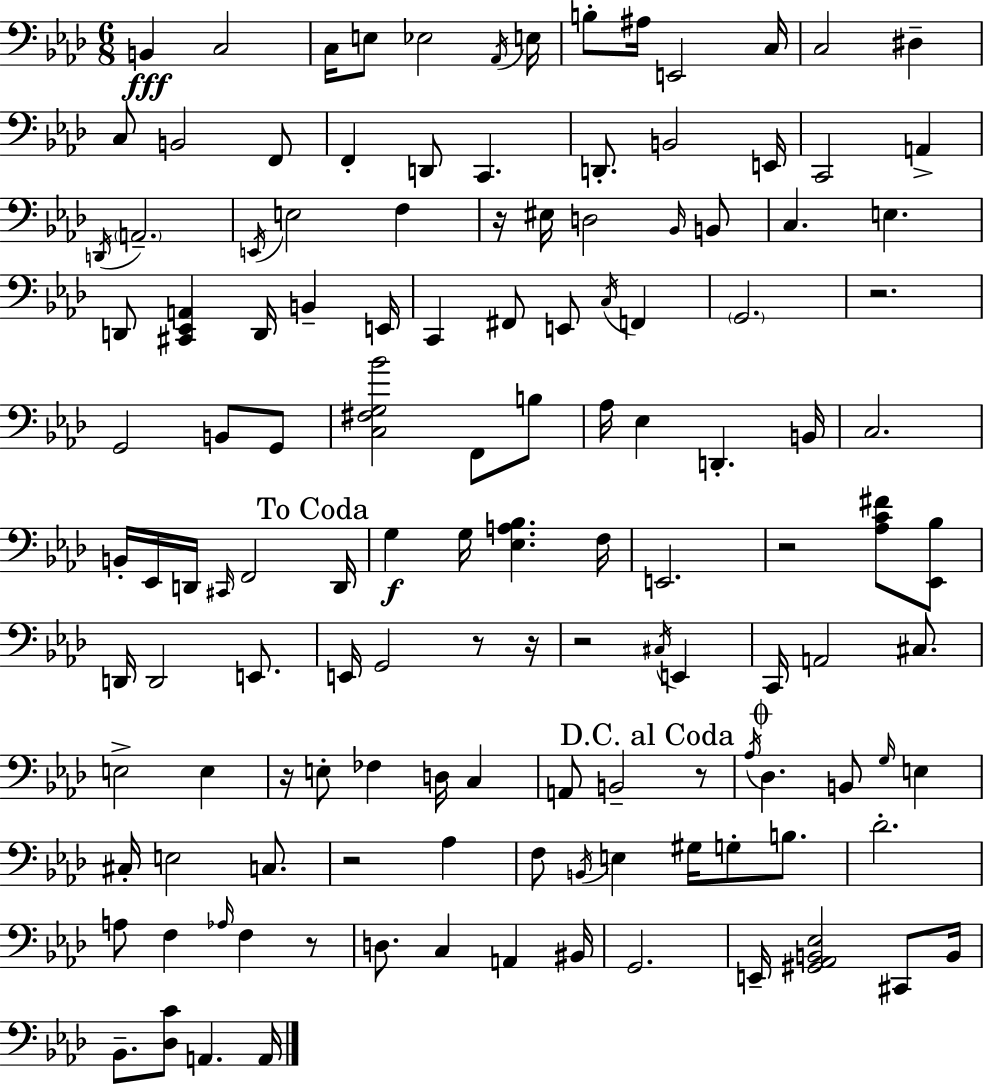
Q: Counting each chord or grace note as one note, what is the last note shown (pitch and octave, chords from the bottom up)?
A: A2